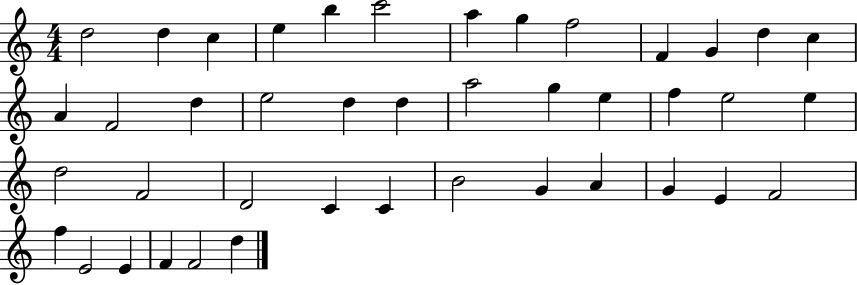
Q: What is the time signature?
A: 4/4